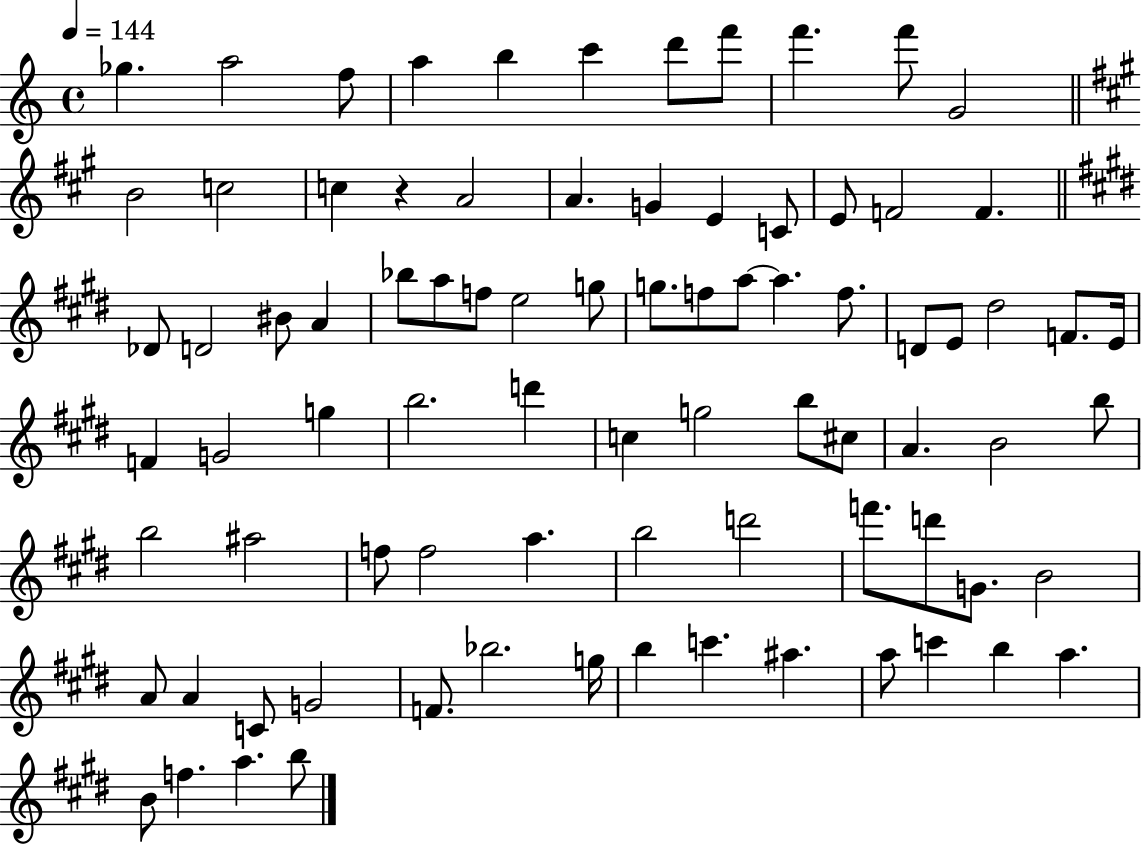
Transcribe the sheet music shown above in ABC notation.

X:1
T:
M:C
L:1/8
Q:1/4=144
K:C
_g3 a4 f | a2 b2 c'2 d' f' | f'3 f' G4 ||
K:A
B4 =c4 | =c2 z2 A4 | A3 =G2 E2 =C | E =F4 =F3 ||
K:E
_D =D4 ^B A2 | _b a =f e4 =g | =g3/2 =f a- a3 =f3/2 | =D E ^d4 =F3/2 E/2 |
=F2 =G4 =g2 | b6 =d'2 | =c2 =g4 b ^c | A3 B4 b |
b4 ^a4 | =f =f4 a3 | b4 =d'4 | =f'3/2 =d' =G3/2 B4 |
A A2 =C =G4 | =F3/2 _b6 =g/2 | b2 =c'3 ^a3 | a =c'2 b2 a3 |
B =f3 a3 b |]